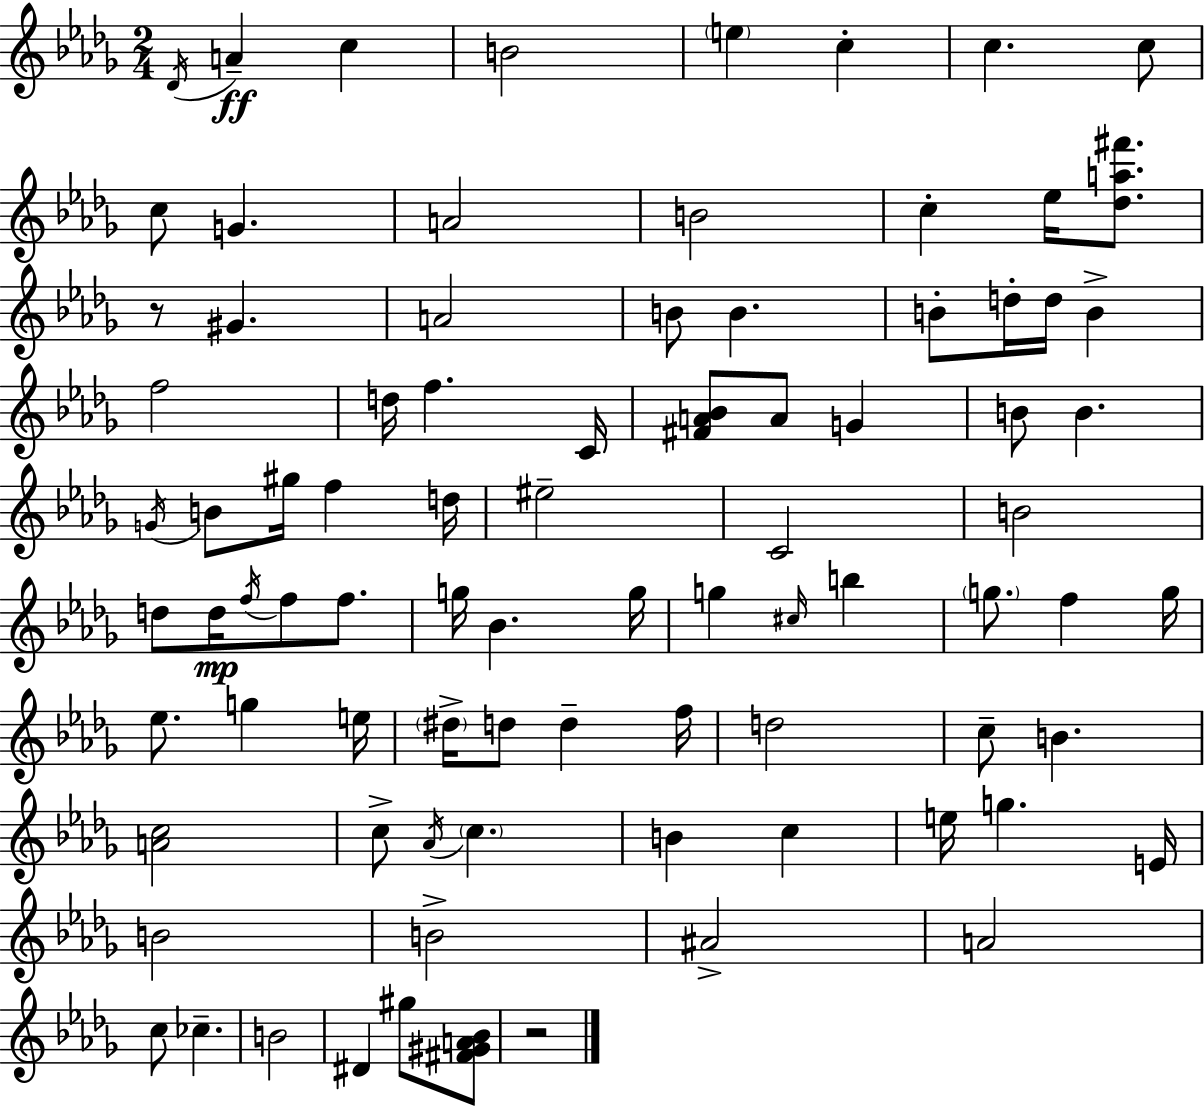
{Db4/s} A4/q C5/q B4/h E5/q C5/q C5/q. C5/e C5/e G4/q. A4/h B4/h C5/q Eb5/s [Db5,A5,F#6]/e. R/e G#4/q. A4/h B4/e B4/q. B4/e D5/s D5/s B4/q F5/h D5/s F5/q. C4/s [F#4,A4,Bb4]/e A4/e G4/q B4/e B4/q. {G4/s} B4/e G#5/s F5/q D5/s E#5/h C4/h B4/h D5/e D5/s {F5/s} F5/e F5/e. G5/s Bb4/q. G5/s G5/q {C#5/s} B5/q G5/e. F5/q G5/s Eb5/e. G5/q E5/s D#5/s D5/e D5/q F5/s D5/h C5/e B4/q. [A4,C5]/h C5/e {Ab4/s} C5/q. B4/q C5/q E5/s G5/q. E4/s B4/h B4/h A#4/h A4/h C5/e Cb5/q. B4/h D#4/q G#5/e [F#4,G#4,A4,Bb4]/e R/h